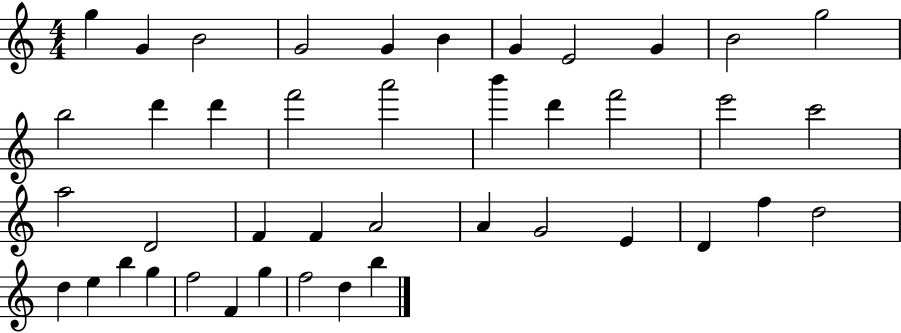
G5/q G4/q B4/h G4/h G4/q B4/q G4/q E4/h G4/q B4/h G5/h B5/h D6/q D6/q F6/h A6/h B6/q D6/q F6/h E6/h C6/h A5/h D4/h F4/q F4/q A4/h A4/q G4/h E4/q D4/q F5/q D5/h D5/q E5/q B5/q G5/q F5/h F4/q G5/q F5/h D5/q B5/q